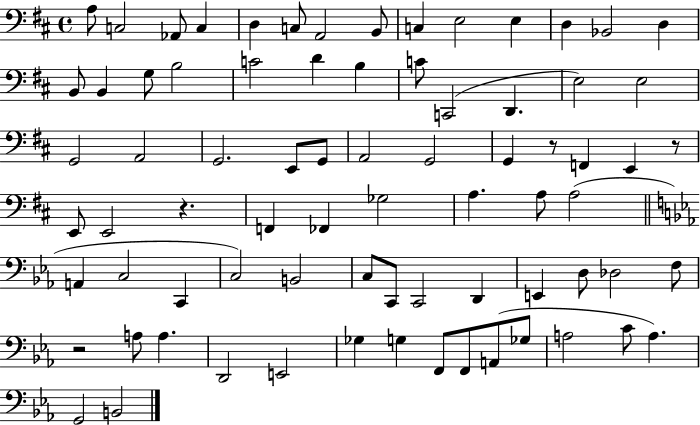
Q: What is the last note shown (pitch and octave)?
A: B2